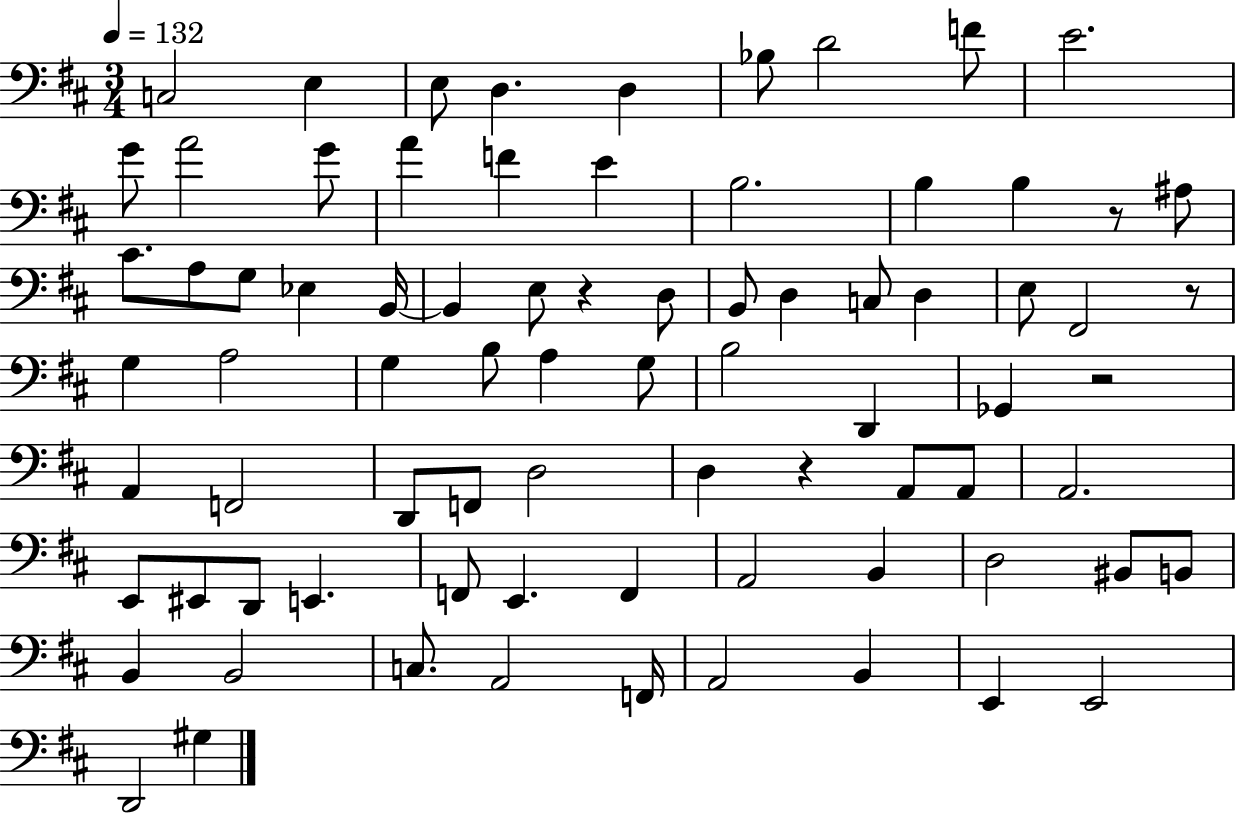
{
  \clef bass
  \numericTimeSignature
  \time 3/4
  \key d \major
  \tempo 4 = 132
  c2 e4 | e8 d4. d4 | bes8 d'2 f'8 | e'2. | \break g'8 a'2 g'8 | a'4 f'4 e'4 | b2. | b4 b4 r8 ais8 | \break cis'8. a8 g8 ees4 b,16~ | b,4 e8 r4 d8 | b,8 d4 c8 d4 | e8 fis,2 r8 | \break g4 a2 | g4 b8 a4 g8 | b2 d,4 | ges,4 r2 | \break a,4 f,2 | d,8 f,8 d2 | d4 r4 a,8 a,8 | a,2. | \break e,8 eis,8 d,8 e,4. | f,8 e,4. f,4 | a,2 b,4 | d2 bis,8 b,8 | \break b,4 b,2 | c8. a,2 f,16 | a,2 b,4 | e,4 e,2 | \break d,2 gis4 | \bar "|."
}